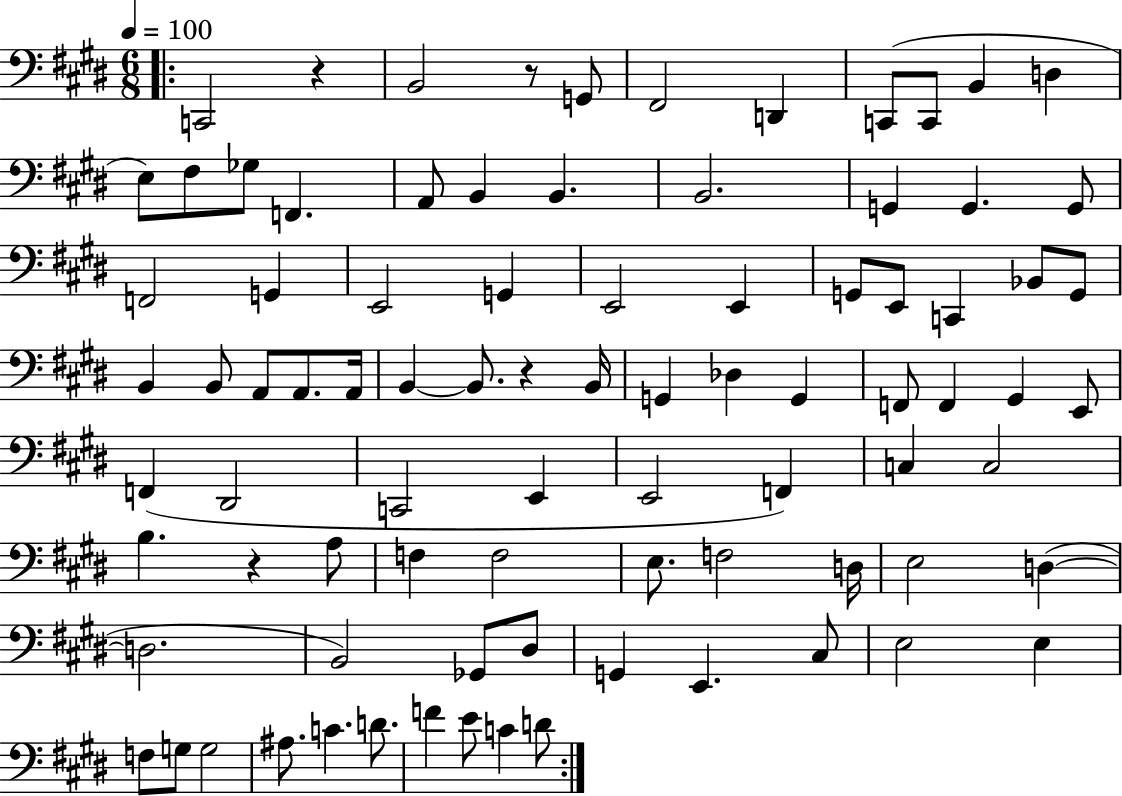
X:1
T:
M:6/8
L:1/8
Q:1/4=100
K:E clef=bass
|: =C,,4 z2 | B,,4 z =G,, | F,,4 =D,,2 | (=C,, =C,, B,,2 =D,2 |
E,) F, _G, =F,,3 | A,, B,,2 B,,3 | B,,6 | =G,,2 =G,,3 =G,, |
=F,,4 =G,,2 | E,,4 =G,,2 | E,,4 E,,2 | =G,, E,, =C,,2 _B,, =G,, |
B,,2 B,, A,, A,,3/2 A,,/2 | B,,2- B,,3/2 z2 B,,/2 | =G,,2 _D,2 =G,,2 | =F,, =F,,2 G,,2 E,, |
(=F,,2 D,,4 | =C,,4 E,,2 | E,,4 =F,,2) | =C,2 =C,4 |
B,3 z2 A, | =F,2 =F,4 | E,3/2 =F,4 =D,/2 | E,4 (=D,2- |
=D,6 | B,,4) _G,, D, | =G,,2 E,,3 C, | E,4 E,2 |
=F, =G, =G,4 | ^A,3/2 =C3 =D3/2 | =F2 E =C2 =D :|